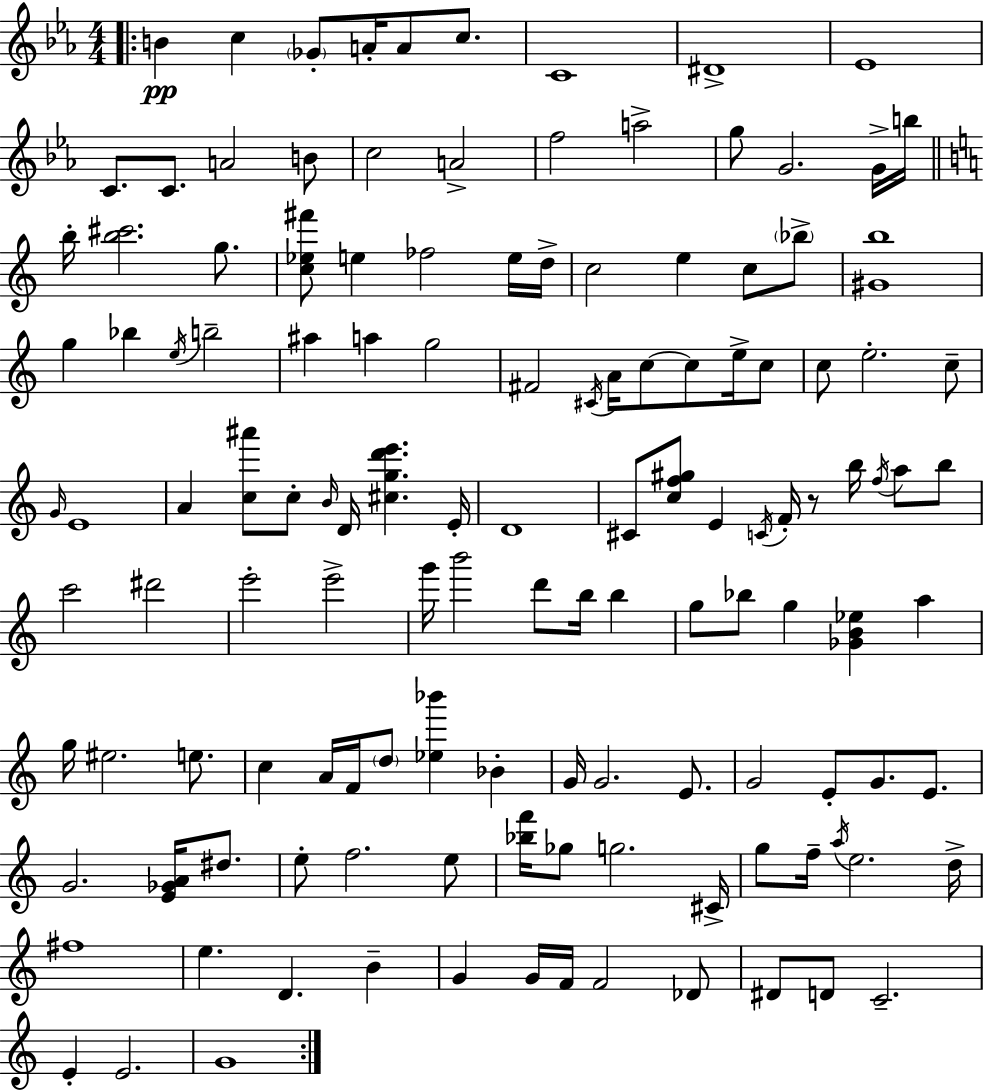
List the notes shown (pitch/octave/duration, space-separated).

B4/q C5/q Gb4/e A4/s A4/e C5/e. C4/w D#4/w Eb4/w C4/e. C4/e. A4/h B4/e C5/h A4/h F5/h A5/h G5/e G4/h. G4/s B5/s B5/s [B5,C#6]/h. G5/e. [C5,Eb5,F#6]/e E5/q Fb5/h E5/s D5/s C5/h E5/q C5/e Bb5/e [G#4,B5]/w G5/q Bb5/q {E5/s} B5/h A#5/q A5/q G5/h F#4/h {C#4/s} A4/s C5/e C5/e E5/s C5/e C5/e E5/h. C5/e {G4/s} E4/w A4/q [C5,A#6]/e C5/e {B4/s} D4/s [C#5,G5,D6,E6]/q. E4/s D4/w C#4/e [C5,F5,G#5]/e E4/q {C4/s} F4/s R/e B5/s {F5/s} A5/e B5/e C6/h D#6/h E6/h E6/h G6/s B6/h D6/e B5/s B5/q G5/e Bb5/e G5/q [Gb4,B4,Eb5]/q A5/q G5/s E#5/h. E5/e. C5/q A4/s F4/s D5/e [Eb5,Bb6]/q Bb4/q G4/s G4/h. E4/e. G4/h E4/e G4/e. E4/e. G4/h. [E4,Gb4,A4]/s D#5/e. E5/e F5/h. E5/e [Bb5,F6]/s Gb5/e G5/h. C#4/s G5/e F5/s {A5/s} E5/h. D5/s F#5/w E5/q. D4/q. B4/q G4/q G4/s F4/s F4/h Db4/e D#4/e D4/e C4/h. E4/q E4/h. G4/w